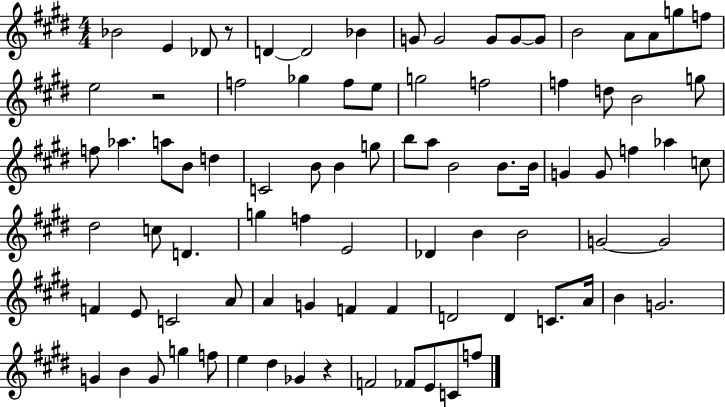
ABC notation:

X:1
T:
M:4/4
L:1/8
K:E
_B4 E2 _D z | =D2- =D4 _B2 | =G =G4 =G =G- =G | B4 A A =g =f |
e4 z4 | =f4 _g2 =f e | =g4 =f4 | =f2 =d B4 =g |
=f _a3 =a B =d2 | =C4 B B2 =g | b a B4 B3/2 B/2 | =G2 =G =f2 _a2 =c |
d4 =c =D3 | =g2 =f2 E4 | _D2 B2 B4 | =G4- =G4 |
=F2 E =C4 A | A2 =G2 =F2 =F2 | =D4 =D2 =C3/2 A/2 | B2 =G6 |
=G2 B2 =G =g2 =f | e2 d2 _G2 z2 | =F4 _F E =C =f |]